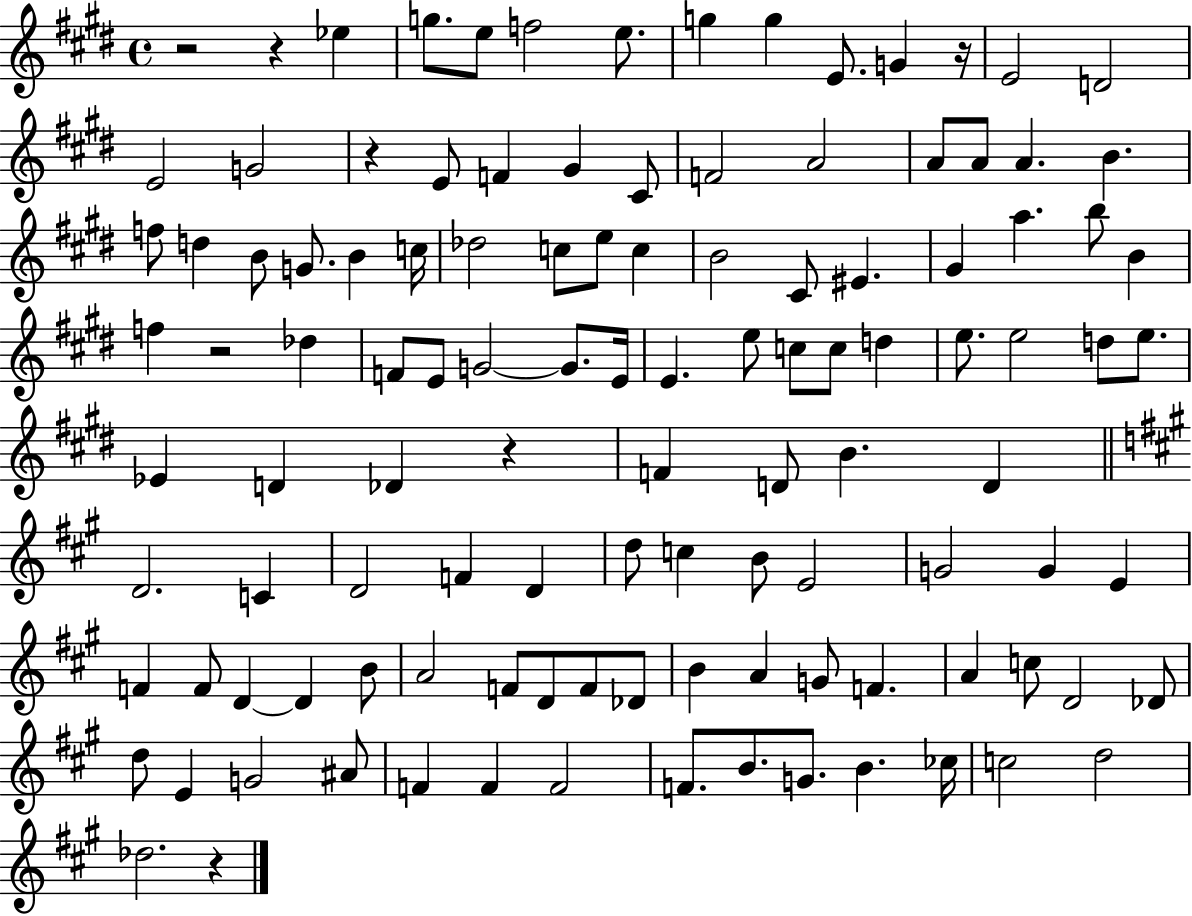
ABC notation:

X:1
T:
M:C
L:1/8
K:E
z4 z2 _e2 | =g3/2 e =f4 e3/2 | =g2 =g2 E3/2 =G2 z/2 | E4 =D4 |
E4 =G4 | z2 E =F2 G2 C | =F4 A4 | A A A3 B3 |
=f =d2 B =G3/2 B2 =c/2 | _d4 =c e =c2 | B4 C ^E3 | G2 a3 b B2 |
=f2 z4 _d2 | =F E =G4- =G3/2 E/2 | E3 e =c =c =d2 | e3/2 e4 =d e3/2 |
_E2 =D2 _D2 z2 | =F2 =D B3 =D2 ||
K:A
D6 =C2 | D4 =F2 D2 | d =c2 B E4 | =G4 =G2 E2 |
=F2 =F D2- D2 B | A4 =F D =F _D | B2 A2 =G =F3 | A2 =c D4 _D |
d E2 =G4 ^A | =F2 =F2 =F4 | =F3/2 B3/2 =G3/2 B3 _c/2 | =c4 d4 |
_d6 z2 |]